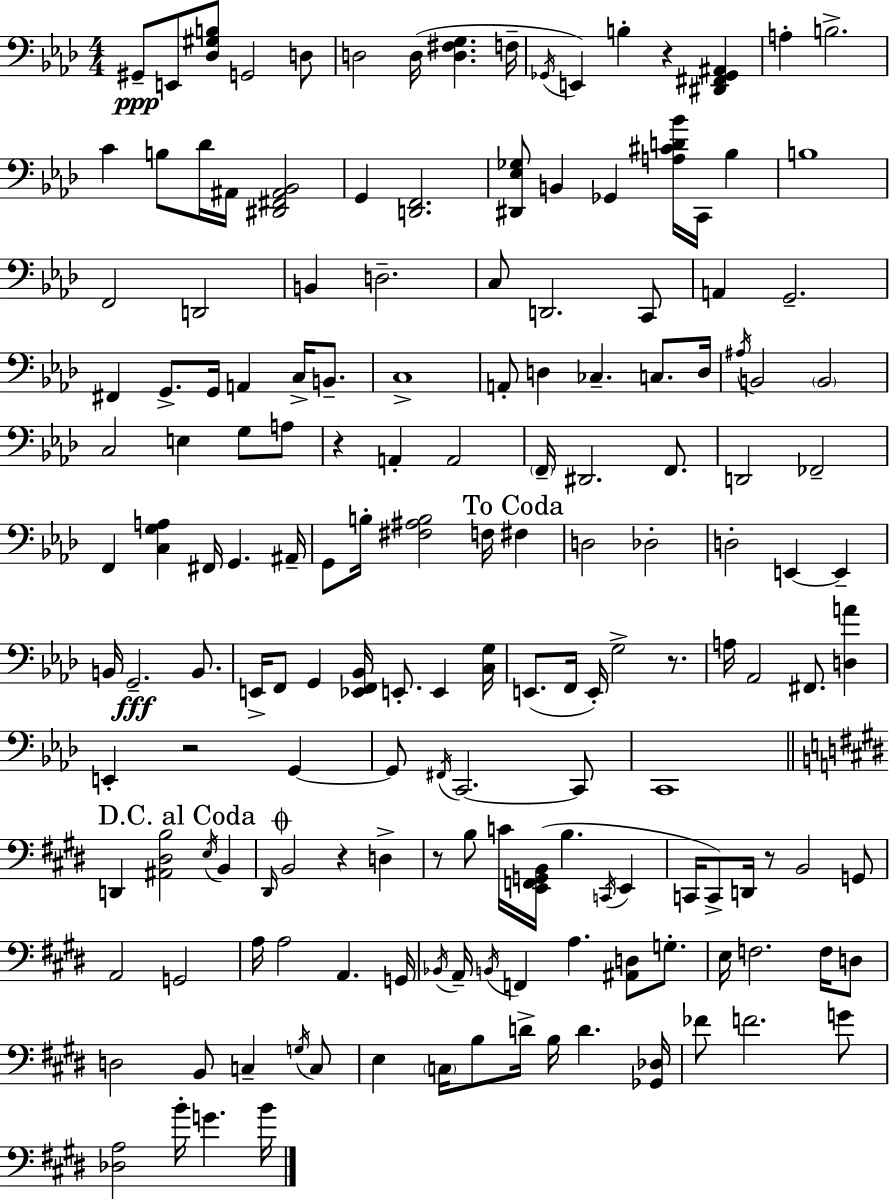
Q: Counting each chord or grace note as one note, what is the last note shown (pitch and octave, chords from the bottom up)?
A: B4